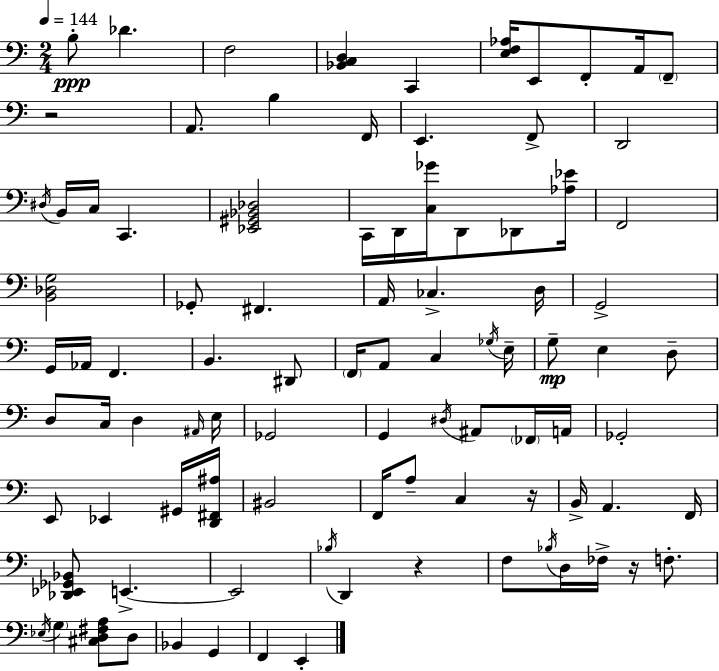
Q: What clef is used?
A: bass